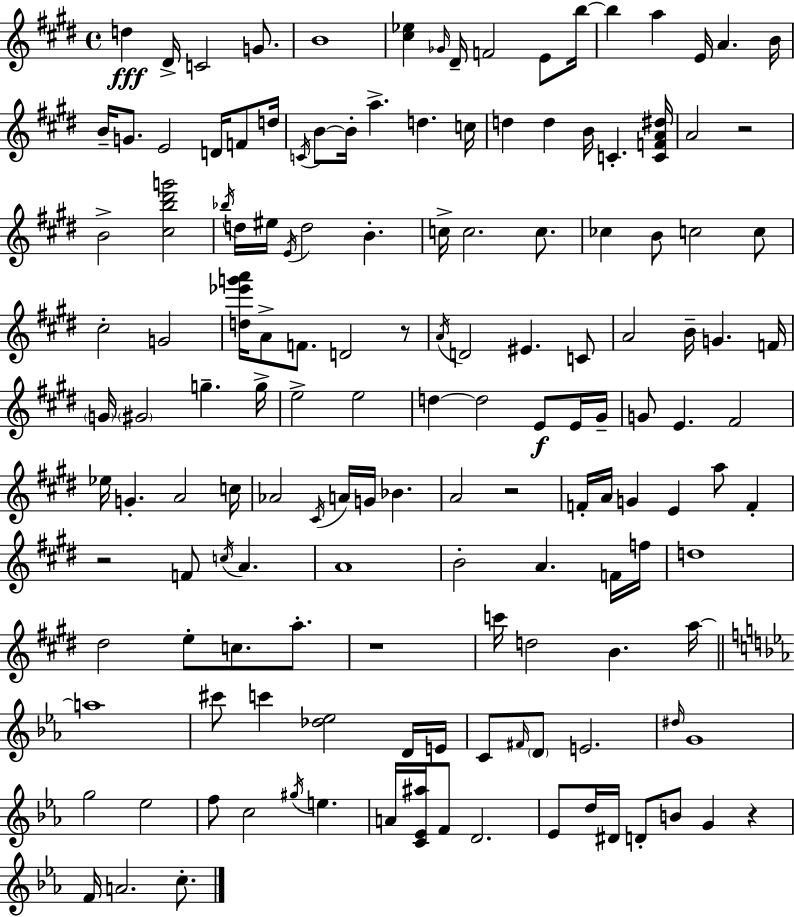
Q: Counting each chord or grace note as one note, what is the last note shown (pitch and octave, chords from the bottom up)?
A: C5